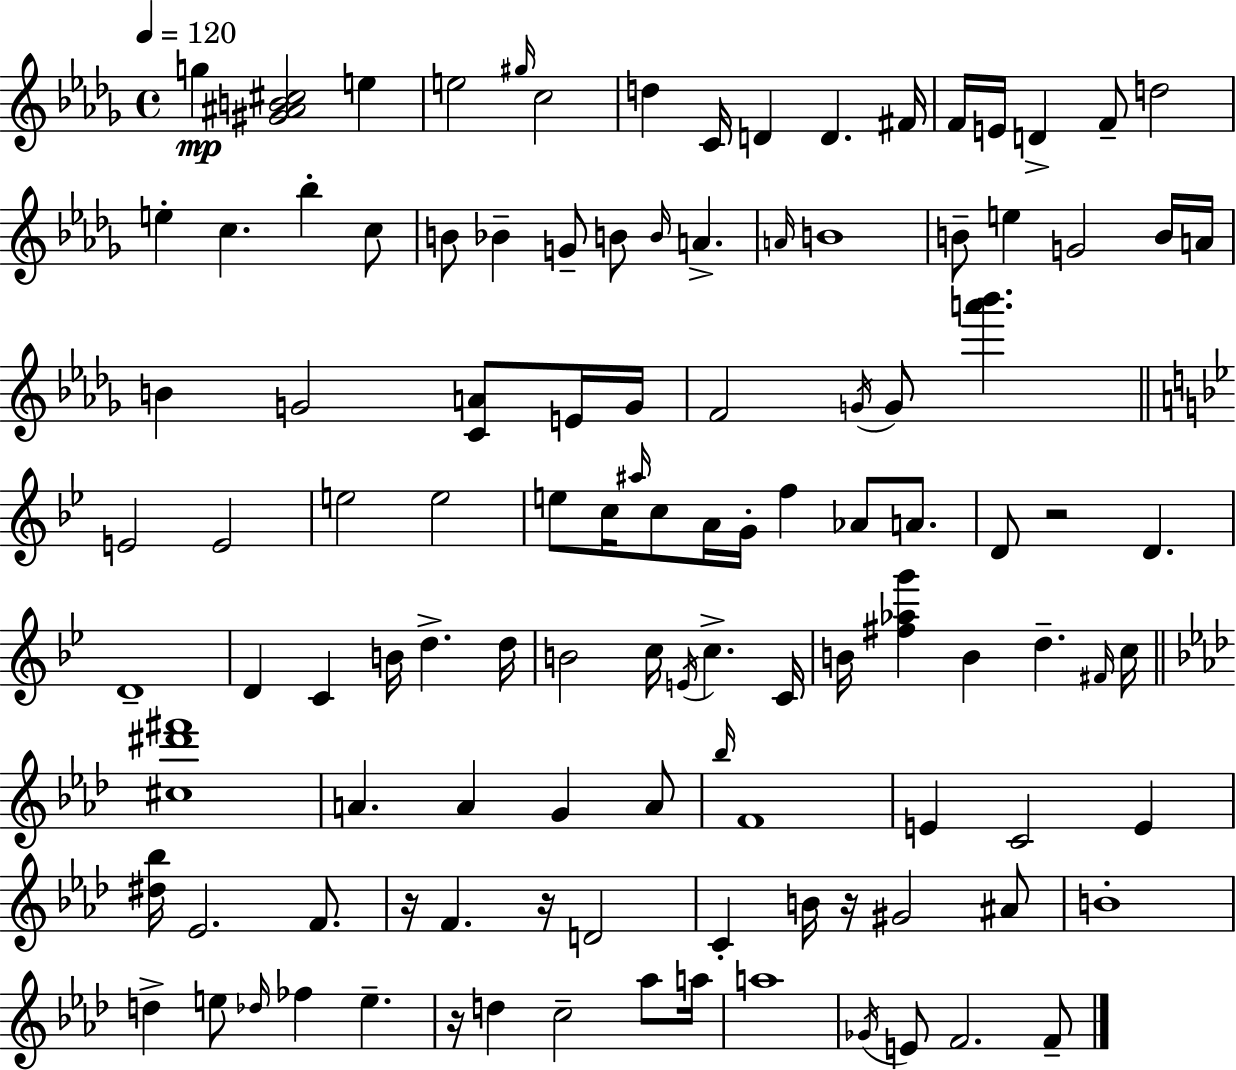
G5/q [G#4,A#4,B4,C#5]/h E5/q E5/h {G#5/s} C5/h D5/q C4/s D4/q D4/q. F#4/s F4/s E4/s D4/q F4/e D5/h E5/q C5/q. Bb5/q C5/e B4/e Bb4/q G4/e B4/e {B4/s} A4/q. {A4/s} B4/w B4/e E5/q G4/h B4/s A4/s B4/q G4/h [C4,A4]/e E4/s G4/s F4/h {G4/s} G4/e [A6,Bb6]/q. E4/h E4/h E5/h E5/h E5/e C5/s {A#5/s} C5/e A4/s G4/s F5/q Ab4/e A4/e. D4/e R/h D4/q. D4/w D4/q C4/q B4/s D5/q. D5/s B4/h C5/s {E4/s} C5/q. C4/s B4/s [F#5,Ab5,G6]/q B4/q D5/q. {F#4/s} C5/s [C#5,D#6,F#6]/w A4/q. A4/q G4/q A4/e {Bb5/s} F4/w E4/q C4/h E4/q [D#5,Bb5]/s Eb4/h. F4/e. R/s F4/q. R/s D4/h C4/q B4/s R/s G#4/h A#4/e B4/w D5/q E5/e {Db5/s} Fb5/q E5/q. R/s D5/q C5/h Ab5/e A5/s A5/w {Gb4/s} E4/e F4/h. F4/e